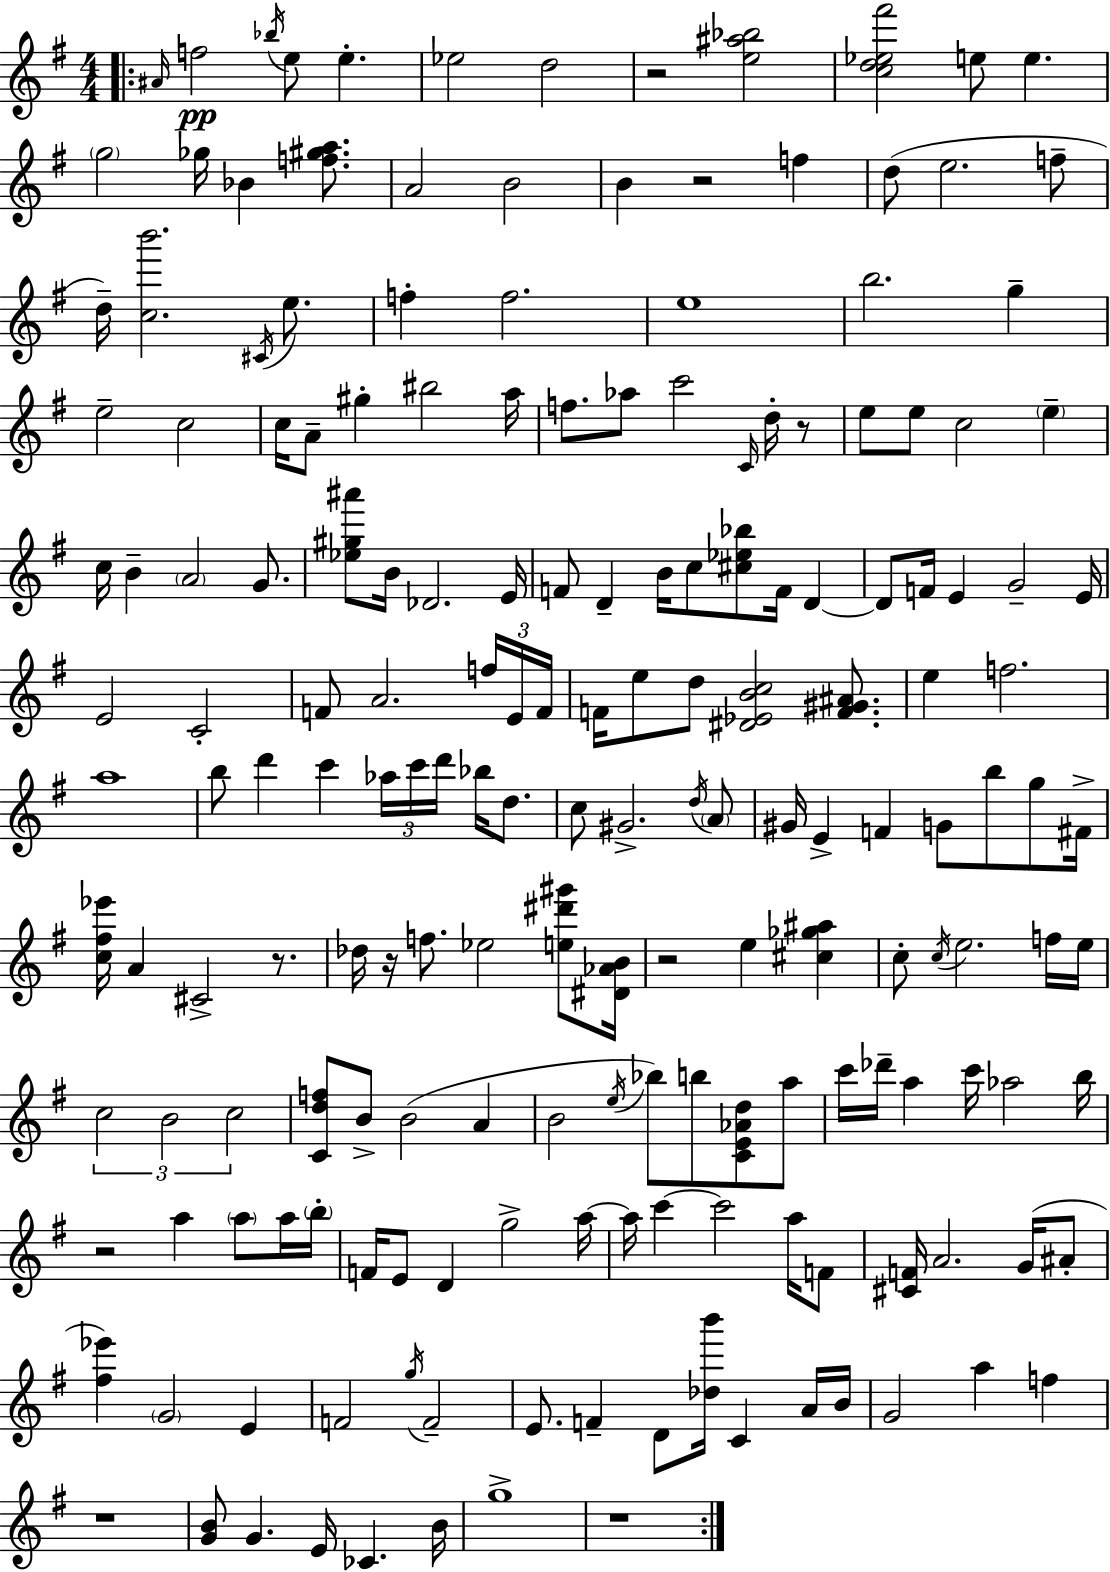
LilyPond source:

{
  \clef treble
  \numericTimeSignature
  \time 4/4
  \key g \major
  \repeat volta 2 { \bar ".|:" \grace { ais'16 }\pp f''2 \acciaccatura { bes''16 } e''8 e''4.-. | ees''2 d''2 | r2 <e'' ais'' bes''>2 | <c'' d'' ees'' fis'''>2 e''8 e''4. | \break \parenthesize g''2 ges''16 bes'4 <f'' gis'' a''>8. | a'2 b'2 | b'4 r2 f''4 | d''8( e''2. f''8-- | \break d''16--) <c'' b'''>2. \acciaccatura { cis'16 } e''8. | f''4-. f''2. | e''1 | b''2. g''4-- | \break e''2-- c''2 | c''16 a'8-- gis''4-. bis''2 a''16 | f''8. aes''8 c'''2 \grace { c'16 } d''16-. r8 | e''8 e''8 c''2 \parenthesize e''4-- | \break c''16 b'4-- \parenthesize a'2 g'8. | <ees'' gis'' ais'''>8 b'16 des'2. e'16 | f'8 d'4-- b'16 c''8 <cis'' ees'' bes''>8 f'16 d'4~ | d'8 f'16 e'4 g'2-- e'16 | \break e'2 c'2-. | f'8 a'2. \tuplet 3/2 { f''16 e'16 f'16 } | f'16 e''8 d''8 <dis' ees' b' c''>2 <f' gis' ais'>8. | e''4 f''2. | \break a''1 | b''8 d'''4 c'''4 \tuplet 3/2 { aes''16 c'''16 d'''16 } bes''16 d''8. | c''8 gis'2.-> \acciaccatura { d''16 } \parenthesize a'8 | gis'16 e'4-> f'4 g'8 b''8 g''8 fis'16-> | \break <c'' fis'' ees'''>16 a'4 cis'2-> r8. | des''16 r16 f''8. ees''2 <e'' dis''' gis'''>8 <dis' aes' b'>16 | r2 e''4 <cis'' ges'' ais''>4 | c''8-. \acciaccatura { c''16 } e''2. f''16 e''16 | \break \tuplet 3/2 { c''2 b'2 c''2 } | <c' d'' f''>8 b'8-> b'2( a'4 | b'2 \acciaccatura { e''16 }) bes''8 b''8 <c' e' aes' d''>8 a''8 | c'''16 des'''16-- a''4 c'''16 aes''2 b''16 | \break r2 a''4 \parenthesize a''8 a''16 \parenthesize b''16-. | f'16 e'8 d'4 g''2-> a''16~ | a''16 c'''4~ c'''2 a''16 f'8 | <cis' f'>16 a'2. g'16( ais'8-. | \break <fis'' ees'''>4) \parenthesize g'2 e'4 | f'2 \acciaccatura { g''16 } f'2-- | e'8. f'4-- d'8 <des'' b'''>16 c'4 a'16 b'16 | g'2 a''4 f''4 | \break r1 | <g' b'>8 g'4. e'16 ces'4. b'16 | g''1-> | r1 | \break }
}